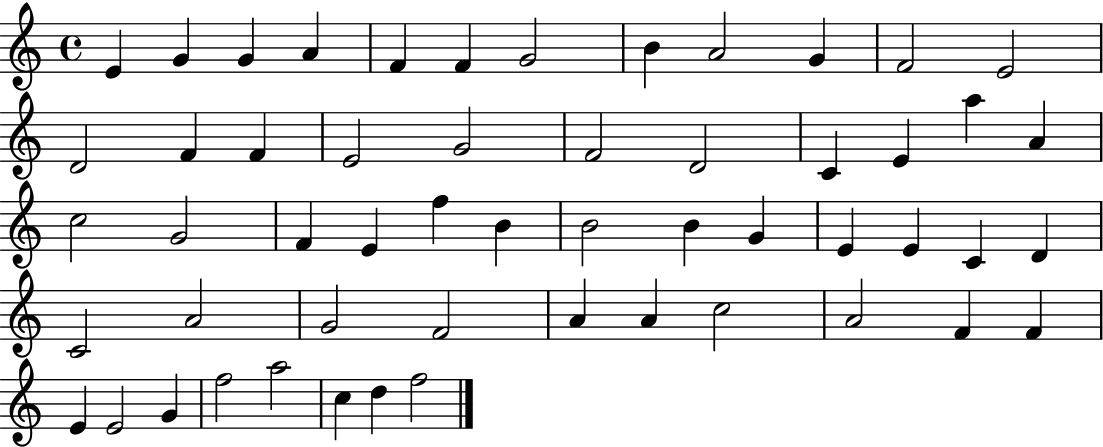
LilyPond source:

{
  \clef treble
  \time 4/4
  \defaultTimeSignature
  \key c \major
  e'4 g'4 g'4 a'4 | f'4 f'4 g'2 | b'4 a'2 g'4 | f'2 e'2 | \break d'2 f'4 f'4 | e'2 g'2 | f'2 d'2 | c'4 e'4 a''4 a'4 | \break c''2 g'2 | f'4 e'4 f''4 b'4 | b'2 b'4 g'4 | e'4 e'4 c'4 d'4 | \break c'2 a'2 | g'2 f'2 | a'4 a'4 c''2 | a'2 f'4 f'4 | \break e'4 e'2 g'4 | f''2 a''2 | c''4 d''4 f''2 | \bar "|."
}